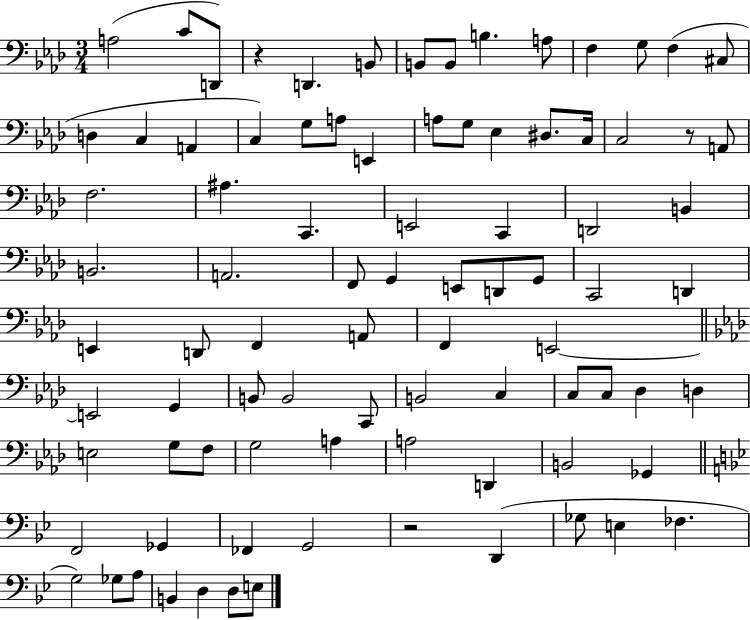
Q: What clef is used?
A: bass